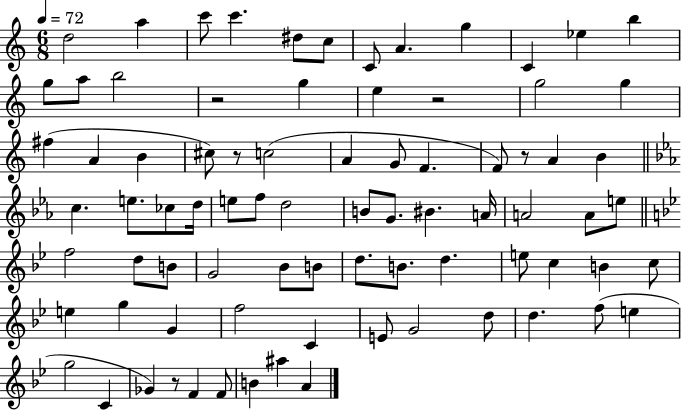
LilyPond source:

{
  \clef treble
  \numericTimeSignature
  \time 6/8
  \key c \major
  \tempo 4 = 72
  d''2 a''4 | c'''8 c'''4. dis''8 c''8 | c'8 a'4. g''4 | c'4 ees''4 b''4 | \break g''8 a''8 b''2 | r2 g''4 | e''4 r2 | g''2 g''4 | \break fis''4( a'4 b'4 | cis''8) r8 c''2( | a'4 g'8 f'4. | f'8) r8 a'4 b'4 | \break \bar "||" \break \key c \minor c''4. e''8. ces''8 d''16 | e''8 f''8 d''2 | b'8 g'8. bis'4. a'16 | a'2 a'8 e''8 | \break \bar "||" \break \key bes \major f''2 d''8 b'8 | g'2 bes'8 b'8 | d''8. b'8. d''4. | e''8 c''4 b'4 c''8 | \break e''4 g''4 g'4 | f''2 c'4 | e'8 g'2 d''8 | d''4. f''8( e''4 | \break g''2 c'4 | ges'4) r8 f'4 f'8 | b'4 ais''4 a'4 | \bar "|."
}